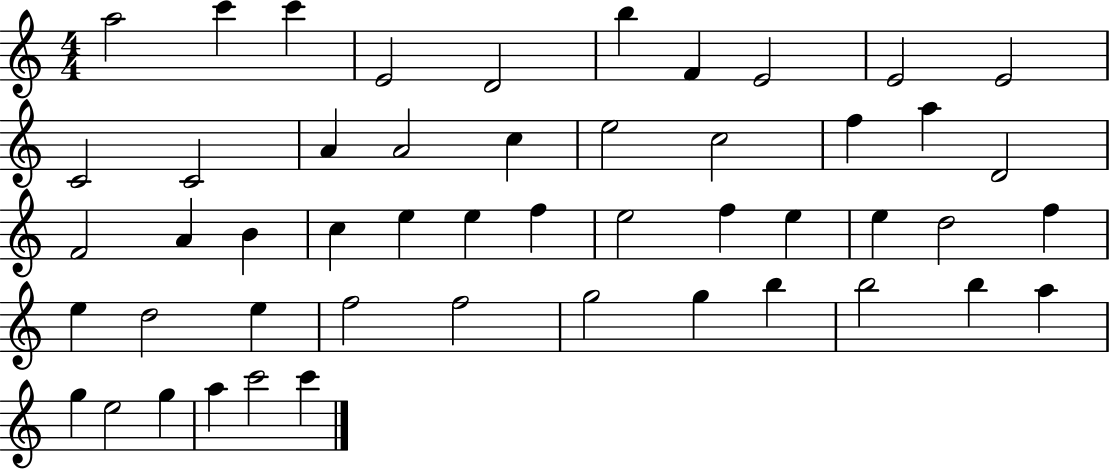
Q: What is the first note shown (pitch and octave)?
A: A5